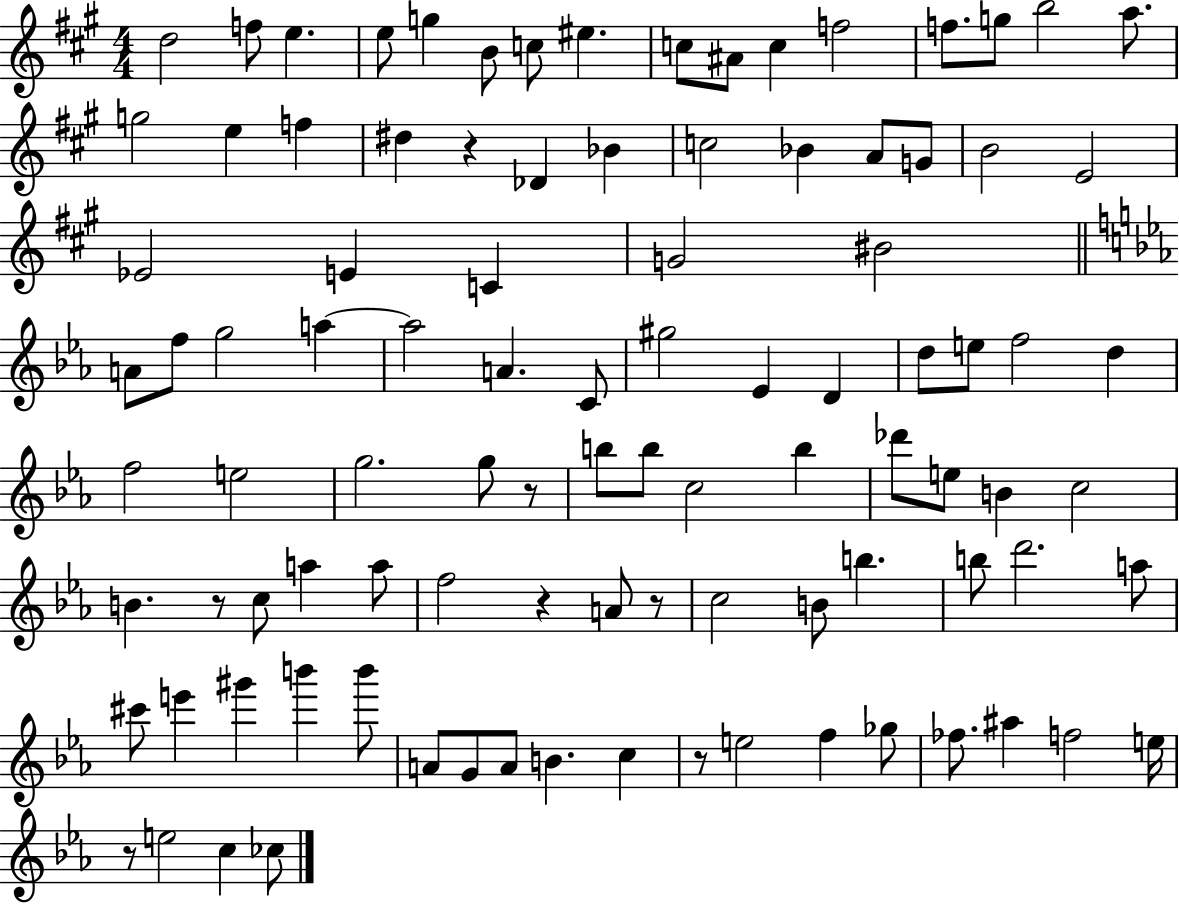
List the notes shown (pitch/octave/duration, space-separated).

D5/h F5/e E5/q. E5/e G5/q B4/e C5/e E#5/q. C5/e A#4/e C5/q F5/h F5/e. G5/e B5/h A5/e. G5/h E5/q F5/q D#5/q R/q Db4/q Bb4/q C5/h Bb4/q A4/e G4/e B4/h E4/h Eb4/h E4/q C4/q G4/h B#4/h A4/e F5/e G5/h A5/q A5/h A4/q. C4/e G#5/h Eb4/q D4/q D5/e E5/e F5/h D5/q F5/h E5/h G5/h. G5/e R/e B5/e B5/e C5/h B5/q Db6/e E5/e B4/q C5/h B4/q. R/e C5/e A5/q A5/e F5/h R/q A4/e R/e C5/h B4/e B5/q. B5/e D6/h. A5/e C#6/e E6/q G#6/q B6/q B6/e A4/e G4/e A4/e B4/q. C5/q R/e E5/h F5/q Gb5/e Fb5/e. A#5/q F5/h E5/s R/e E5/h C5/q Cb5/e